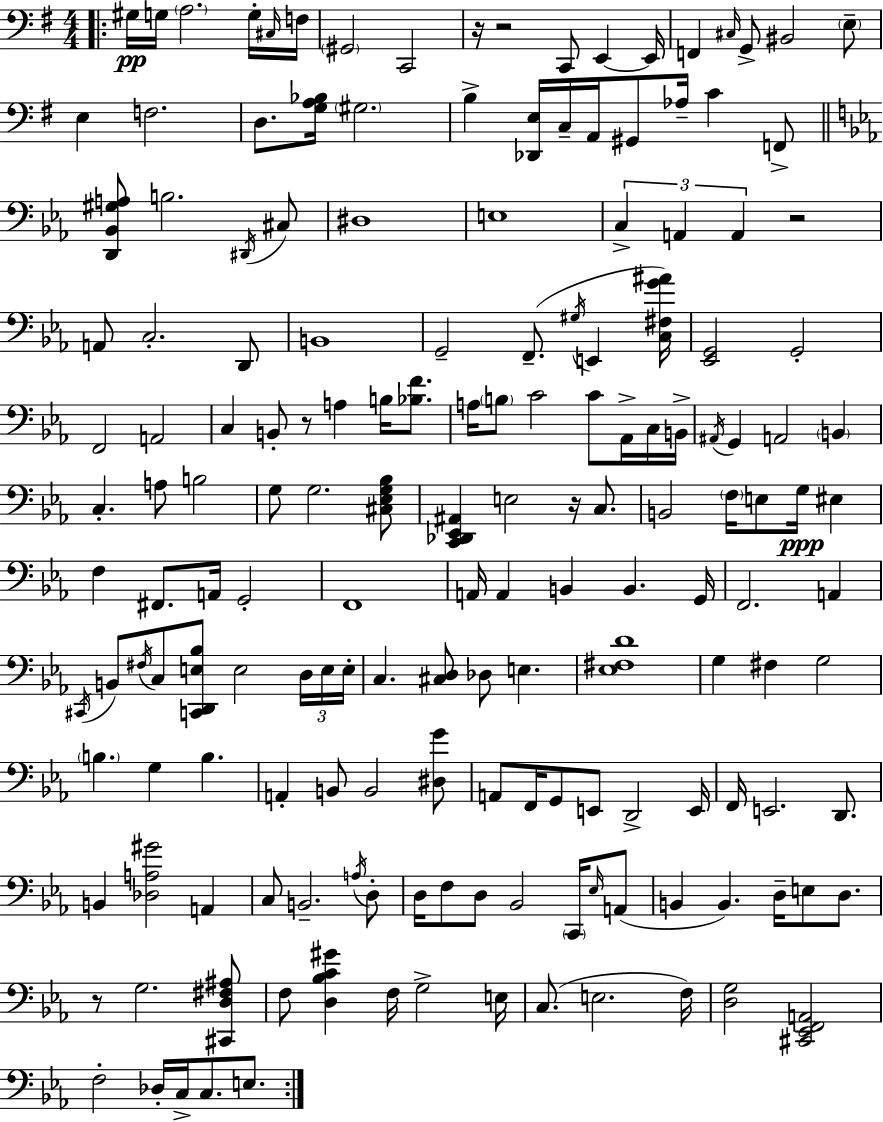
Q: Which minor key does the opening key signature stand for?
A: E minor